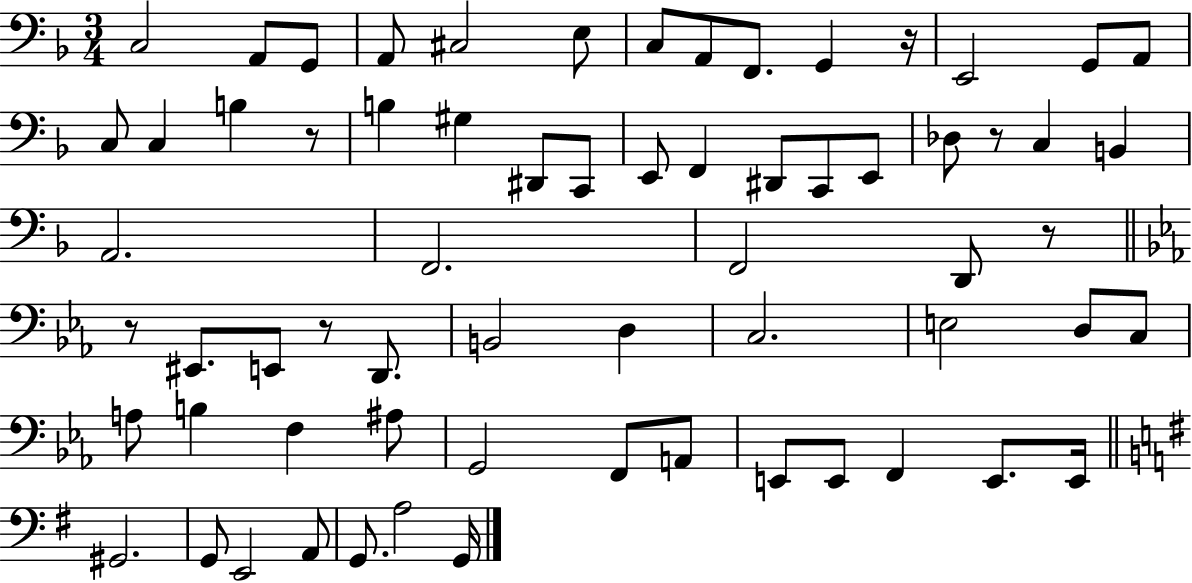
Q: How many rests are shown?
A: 6